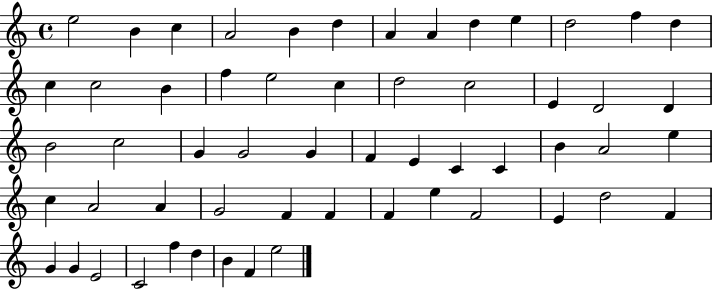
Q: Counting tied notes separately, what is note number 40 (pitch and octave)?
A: G4